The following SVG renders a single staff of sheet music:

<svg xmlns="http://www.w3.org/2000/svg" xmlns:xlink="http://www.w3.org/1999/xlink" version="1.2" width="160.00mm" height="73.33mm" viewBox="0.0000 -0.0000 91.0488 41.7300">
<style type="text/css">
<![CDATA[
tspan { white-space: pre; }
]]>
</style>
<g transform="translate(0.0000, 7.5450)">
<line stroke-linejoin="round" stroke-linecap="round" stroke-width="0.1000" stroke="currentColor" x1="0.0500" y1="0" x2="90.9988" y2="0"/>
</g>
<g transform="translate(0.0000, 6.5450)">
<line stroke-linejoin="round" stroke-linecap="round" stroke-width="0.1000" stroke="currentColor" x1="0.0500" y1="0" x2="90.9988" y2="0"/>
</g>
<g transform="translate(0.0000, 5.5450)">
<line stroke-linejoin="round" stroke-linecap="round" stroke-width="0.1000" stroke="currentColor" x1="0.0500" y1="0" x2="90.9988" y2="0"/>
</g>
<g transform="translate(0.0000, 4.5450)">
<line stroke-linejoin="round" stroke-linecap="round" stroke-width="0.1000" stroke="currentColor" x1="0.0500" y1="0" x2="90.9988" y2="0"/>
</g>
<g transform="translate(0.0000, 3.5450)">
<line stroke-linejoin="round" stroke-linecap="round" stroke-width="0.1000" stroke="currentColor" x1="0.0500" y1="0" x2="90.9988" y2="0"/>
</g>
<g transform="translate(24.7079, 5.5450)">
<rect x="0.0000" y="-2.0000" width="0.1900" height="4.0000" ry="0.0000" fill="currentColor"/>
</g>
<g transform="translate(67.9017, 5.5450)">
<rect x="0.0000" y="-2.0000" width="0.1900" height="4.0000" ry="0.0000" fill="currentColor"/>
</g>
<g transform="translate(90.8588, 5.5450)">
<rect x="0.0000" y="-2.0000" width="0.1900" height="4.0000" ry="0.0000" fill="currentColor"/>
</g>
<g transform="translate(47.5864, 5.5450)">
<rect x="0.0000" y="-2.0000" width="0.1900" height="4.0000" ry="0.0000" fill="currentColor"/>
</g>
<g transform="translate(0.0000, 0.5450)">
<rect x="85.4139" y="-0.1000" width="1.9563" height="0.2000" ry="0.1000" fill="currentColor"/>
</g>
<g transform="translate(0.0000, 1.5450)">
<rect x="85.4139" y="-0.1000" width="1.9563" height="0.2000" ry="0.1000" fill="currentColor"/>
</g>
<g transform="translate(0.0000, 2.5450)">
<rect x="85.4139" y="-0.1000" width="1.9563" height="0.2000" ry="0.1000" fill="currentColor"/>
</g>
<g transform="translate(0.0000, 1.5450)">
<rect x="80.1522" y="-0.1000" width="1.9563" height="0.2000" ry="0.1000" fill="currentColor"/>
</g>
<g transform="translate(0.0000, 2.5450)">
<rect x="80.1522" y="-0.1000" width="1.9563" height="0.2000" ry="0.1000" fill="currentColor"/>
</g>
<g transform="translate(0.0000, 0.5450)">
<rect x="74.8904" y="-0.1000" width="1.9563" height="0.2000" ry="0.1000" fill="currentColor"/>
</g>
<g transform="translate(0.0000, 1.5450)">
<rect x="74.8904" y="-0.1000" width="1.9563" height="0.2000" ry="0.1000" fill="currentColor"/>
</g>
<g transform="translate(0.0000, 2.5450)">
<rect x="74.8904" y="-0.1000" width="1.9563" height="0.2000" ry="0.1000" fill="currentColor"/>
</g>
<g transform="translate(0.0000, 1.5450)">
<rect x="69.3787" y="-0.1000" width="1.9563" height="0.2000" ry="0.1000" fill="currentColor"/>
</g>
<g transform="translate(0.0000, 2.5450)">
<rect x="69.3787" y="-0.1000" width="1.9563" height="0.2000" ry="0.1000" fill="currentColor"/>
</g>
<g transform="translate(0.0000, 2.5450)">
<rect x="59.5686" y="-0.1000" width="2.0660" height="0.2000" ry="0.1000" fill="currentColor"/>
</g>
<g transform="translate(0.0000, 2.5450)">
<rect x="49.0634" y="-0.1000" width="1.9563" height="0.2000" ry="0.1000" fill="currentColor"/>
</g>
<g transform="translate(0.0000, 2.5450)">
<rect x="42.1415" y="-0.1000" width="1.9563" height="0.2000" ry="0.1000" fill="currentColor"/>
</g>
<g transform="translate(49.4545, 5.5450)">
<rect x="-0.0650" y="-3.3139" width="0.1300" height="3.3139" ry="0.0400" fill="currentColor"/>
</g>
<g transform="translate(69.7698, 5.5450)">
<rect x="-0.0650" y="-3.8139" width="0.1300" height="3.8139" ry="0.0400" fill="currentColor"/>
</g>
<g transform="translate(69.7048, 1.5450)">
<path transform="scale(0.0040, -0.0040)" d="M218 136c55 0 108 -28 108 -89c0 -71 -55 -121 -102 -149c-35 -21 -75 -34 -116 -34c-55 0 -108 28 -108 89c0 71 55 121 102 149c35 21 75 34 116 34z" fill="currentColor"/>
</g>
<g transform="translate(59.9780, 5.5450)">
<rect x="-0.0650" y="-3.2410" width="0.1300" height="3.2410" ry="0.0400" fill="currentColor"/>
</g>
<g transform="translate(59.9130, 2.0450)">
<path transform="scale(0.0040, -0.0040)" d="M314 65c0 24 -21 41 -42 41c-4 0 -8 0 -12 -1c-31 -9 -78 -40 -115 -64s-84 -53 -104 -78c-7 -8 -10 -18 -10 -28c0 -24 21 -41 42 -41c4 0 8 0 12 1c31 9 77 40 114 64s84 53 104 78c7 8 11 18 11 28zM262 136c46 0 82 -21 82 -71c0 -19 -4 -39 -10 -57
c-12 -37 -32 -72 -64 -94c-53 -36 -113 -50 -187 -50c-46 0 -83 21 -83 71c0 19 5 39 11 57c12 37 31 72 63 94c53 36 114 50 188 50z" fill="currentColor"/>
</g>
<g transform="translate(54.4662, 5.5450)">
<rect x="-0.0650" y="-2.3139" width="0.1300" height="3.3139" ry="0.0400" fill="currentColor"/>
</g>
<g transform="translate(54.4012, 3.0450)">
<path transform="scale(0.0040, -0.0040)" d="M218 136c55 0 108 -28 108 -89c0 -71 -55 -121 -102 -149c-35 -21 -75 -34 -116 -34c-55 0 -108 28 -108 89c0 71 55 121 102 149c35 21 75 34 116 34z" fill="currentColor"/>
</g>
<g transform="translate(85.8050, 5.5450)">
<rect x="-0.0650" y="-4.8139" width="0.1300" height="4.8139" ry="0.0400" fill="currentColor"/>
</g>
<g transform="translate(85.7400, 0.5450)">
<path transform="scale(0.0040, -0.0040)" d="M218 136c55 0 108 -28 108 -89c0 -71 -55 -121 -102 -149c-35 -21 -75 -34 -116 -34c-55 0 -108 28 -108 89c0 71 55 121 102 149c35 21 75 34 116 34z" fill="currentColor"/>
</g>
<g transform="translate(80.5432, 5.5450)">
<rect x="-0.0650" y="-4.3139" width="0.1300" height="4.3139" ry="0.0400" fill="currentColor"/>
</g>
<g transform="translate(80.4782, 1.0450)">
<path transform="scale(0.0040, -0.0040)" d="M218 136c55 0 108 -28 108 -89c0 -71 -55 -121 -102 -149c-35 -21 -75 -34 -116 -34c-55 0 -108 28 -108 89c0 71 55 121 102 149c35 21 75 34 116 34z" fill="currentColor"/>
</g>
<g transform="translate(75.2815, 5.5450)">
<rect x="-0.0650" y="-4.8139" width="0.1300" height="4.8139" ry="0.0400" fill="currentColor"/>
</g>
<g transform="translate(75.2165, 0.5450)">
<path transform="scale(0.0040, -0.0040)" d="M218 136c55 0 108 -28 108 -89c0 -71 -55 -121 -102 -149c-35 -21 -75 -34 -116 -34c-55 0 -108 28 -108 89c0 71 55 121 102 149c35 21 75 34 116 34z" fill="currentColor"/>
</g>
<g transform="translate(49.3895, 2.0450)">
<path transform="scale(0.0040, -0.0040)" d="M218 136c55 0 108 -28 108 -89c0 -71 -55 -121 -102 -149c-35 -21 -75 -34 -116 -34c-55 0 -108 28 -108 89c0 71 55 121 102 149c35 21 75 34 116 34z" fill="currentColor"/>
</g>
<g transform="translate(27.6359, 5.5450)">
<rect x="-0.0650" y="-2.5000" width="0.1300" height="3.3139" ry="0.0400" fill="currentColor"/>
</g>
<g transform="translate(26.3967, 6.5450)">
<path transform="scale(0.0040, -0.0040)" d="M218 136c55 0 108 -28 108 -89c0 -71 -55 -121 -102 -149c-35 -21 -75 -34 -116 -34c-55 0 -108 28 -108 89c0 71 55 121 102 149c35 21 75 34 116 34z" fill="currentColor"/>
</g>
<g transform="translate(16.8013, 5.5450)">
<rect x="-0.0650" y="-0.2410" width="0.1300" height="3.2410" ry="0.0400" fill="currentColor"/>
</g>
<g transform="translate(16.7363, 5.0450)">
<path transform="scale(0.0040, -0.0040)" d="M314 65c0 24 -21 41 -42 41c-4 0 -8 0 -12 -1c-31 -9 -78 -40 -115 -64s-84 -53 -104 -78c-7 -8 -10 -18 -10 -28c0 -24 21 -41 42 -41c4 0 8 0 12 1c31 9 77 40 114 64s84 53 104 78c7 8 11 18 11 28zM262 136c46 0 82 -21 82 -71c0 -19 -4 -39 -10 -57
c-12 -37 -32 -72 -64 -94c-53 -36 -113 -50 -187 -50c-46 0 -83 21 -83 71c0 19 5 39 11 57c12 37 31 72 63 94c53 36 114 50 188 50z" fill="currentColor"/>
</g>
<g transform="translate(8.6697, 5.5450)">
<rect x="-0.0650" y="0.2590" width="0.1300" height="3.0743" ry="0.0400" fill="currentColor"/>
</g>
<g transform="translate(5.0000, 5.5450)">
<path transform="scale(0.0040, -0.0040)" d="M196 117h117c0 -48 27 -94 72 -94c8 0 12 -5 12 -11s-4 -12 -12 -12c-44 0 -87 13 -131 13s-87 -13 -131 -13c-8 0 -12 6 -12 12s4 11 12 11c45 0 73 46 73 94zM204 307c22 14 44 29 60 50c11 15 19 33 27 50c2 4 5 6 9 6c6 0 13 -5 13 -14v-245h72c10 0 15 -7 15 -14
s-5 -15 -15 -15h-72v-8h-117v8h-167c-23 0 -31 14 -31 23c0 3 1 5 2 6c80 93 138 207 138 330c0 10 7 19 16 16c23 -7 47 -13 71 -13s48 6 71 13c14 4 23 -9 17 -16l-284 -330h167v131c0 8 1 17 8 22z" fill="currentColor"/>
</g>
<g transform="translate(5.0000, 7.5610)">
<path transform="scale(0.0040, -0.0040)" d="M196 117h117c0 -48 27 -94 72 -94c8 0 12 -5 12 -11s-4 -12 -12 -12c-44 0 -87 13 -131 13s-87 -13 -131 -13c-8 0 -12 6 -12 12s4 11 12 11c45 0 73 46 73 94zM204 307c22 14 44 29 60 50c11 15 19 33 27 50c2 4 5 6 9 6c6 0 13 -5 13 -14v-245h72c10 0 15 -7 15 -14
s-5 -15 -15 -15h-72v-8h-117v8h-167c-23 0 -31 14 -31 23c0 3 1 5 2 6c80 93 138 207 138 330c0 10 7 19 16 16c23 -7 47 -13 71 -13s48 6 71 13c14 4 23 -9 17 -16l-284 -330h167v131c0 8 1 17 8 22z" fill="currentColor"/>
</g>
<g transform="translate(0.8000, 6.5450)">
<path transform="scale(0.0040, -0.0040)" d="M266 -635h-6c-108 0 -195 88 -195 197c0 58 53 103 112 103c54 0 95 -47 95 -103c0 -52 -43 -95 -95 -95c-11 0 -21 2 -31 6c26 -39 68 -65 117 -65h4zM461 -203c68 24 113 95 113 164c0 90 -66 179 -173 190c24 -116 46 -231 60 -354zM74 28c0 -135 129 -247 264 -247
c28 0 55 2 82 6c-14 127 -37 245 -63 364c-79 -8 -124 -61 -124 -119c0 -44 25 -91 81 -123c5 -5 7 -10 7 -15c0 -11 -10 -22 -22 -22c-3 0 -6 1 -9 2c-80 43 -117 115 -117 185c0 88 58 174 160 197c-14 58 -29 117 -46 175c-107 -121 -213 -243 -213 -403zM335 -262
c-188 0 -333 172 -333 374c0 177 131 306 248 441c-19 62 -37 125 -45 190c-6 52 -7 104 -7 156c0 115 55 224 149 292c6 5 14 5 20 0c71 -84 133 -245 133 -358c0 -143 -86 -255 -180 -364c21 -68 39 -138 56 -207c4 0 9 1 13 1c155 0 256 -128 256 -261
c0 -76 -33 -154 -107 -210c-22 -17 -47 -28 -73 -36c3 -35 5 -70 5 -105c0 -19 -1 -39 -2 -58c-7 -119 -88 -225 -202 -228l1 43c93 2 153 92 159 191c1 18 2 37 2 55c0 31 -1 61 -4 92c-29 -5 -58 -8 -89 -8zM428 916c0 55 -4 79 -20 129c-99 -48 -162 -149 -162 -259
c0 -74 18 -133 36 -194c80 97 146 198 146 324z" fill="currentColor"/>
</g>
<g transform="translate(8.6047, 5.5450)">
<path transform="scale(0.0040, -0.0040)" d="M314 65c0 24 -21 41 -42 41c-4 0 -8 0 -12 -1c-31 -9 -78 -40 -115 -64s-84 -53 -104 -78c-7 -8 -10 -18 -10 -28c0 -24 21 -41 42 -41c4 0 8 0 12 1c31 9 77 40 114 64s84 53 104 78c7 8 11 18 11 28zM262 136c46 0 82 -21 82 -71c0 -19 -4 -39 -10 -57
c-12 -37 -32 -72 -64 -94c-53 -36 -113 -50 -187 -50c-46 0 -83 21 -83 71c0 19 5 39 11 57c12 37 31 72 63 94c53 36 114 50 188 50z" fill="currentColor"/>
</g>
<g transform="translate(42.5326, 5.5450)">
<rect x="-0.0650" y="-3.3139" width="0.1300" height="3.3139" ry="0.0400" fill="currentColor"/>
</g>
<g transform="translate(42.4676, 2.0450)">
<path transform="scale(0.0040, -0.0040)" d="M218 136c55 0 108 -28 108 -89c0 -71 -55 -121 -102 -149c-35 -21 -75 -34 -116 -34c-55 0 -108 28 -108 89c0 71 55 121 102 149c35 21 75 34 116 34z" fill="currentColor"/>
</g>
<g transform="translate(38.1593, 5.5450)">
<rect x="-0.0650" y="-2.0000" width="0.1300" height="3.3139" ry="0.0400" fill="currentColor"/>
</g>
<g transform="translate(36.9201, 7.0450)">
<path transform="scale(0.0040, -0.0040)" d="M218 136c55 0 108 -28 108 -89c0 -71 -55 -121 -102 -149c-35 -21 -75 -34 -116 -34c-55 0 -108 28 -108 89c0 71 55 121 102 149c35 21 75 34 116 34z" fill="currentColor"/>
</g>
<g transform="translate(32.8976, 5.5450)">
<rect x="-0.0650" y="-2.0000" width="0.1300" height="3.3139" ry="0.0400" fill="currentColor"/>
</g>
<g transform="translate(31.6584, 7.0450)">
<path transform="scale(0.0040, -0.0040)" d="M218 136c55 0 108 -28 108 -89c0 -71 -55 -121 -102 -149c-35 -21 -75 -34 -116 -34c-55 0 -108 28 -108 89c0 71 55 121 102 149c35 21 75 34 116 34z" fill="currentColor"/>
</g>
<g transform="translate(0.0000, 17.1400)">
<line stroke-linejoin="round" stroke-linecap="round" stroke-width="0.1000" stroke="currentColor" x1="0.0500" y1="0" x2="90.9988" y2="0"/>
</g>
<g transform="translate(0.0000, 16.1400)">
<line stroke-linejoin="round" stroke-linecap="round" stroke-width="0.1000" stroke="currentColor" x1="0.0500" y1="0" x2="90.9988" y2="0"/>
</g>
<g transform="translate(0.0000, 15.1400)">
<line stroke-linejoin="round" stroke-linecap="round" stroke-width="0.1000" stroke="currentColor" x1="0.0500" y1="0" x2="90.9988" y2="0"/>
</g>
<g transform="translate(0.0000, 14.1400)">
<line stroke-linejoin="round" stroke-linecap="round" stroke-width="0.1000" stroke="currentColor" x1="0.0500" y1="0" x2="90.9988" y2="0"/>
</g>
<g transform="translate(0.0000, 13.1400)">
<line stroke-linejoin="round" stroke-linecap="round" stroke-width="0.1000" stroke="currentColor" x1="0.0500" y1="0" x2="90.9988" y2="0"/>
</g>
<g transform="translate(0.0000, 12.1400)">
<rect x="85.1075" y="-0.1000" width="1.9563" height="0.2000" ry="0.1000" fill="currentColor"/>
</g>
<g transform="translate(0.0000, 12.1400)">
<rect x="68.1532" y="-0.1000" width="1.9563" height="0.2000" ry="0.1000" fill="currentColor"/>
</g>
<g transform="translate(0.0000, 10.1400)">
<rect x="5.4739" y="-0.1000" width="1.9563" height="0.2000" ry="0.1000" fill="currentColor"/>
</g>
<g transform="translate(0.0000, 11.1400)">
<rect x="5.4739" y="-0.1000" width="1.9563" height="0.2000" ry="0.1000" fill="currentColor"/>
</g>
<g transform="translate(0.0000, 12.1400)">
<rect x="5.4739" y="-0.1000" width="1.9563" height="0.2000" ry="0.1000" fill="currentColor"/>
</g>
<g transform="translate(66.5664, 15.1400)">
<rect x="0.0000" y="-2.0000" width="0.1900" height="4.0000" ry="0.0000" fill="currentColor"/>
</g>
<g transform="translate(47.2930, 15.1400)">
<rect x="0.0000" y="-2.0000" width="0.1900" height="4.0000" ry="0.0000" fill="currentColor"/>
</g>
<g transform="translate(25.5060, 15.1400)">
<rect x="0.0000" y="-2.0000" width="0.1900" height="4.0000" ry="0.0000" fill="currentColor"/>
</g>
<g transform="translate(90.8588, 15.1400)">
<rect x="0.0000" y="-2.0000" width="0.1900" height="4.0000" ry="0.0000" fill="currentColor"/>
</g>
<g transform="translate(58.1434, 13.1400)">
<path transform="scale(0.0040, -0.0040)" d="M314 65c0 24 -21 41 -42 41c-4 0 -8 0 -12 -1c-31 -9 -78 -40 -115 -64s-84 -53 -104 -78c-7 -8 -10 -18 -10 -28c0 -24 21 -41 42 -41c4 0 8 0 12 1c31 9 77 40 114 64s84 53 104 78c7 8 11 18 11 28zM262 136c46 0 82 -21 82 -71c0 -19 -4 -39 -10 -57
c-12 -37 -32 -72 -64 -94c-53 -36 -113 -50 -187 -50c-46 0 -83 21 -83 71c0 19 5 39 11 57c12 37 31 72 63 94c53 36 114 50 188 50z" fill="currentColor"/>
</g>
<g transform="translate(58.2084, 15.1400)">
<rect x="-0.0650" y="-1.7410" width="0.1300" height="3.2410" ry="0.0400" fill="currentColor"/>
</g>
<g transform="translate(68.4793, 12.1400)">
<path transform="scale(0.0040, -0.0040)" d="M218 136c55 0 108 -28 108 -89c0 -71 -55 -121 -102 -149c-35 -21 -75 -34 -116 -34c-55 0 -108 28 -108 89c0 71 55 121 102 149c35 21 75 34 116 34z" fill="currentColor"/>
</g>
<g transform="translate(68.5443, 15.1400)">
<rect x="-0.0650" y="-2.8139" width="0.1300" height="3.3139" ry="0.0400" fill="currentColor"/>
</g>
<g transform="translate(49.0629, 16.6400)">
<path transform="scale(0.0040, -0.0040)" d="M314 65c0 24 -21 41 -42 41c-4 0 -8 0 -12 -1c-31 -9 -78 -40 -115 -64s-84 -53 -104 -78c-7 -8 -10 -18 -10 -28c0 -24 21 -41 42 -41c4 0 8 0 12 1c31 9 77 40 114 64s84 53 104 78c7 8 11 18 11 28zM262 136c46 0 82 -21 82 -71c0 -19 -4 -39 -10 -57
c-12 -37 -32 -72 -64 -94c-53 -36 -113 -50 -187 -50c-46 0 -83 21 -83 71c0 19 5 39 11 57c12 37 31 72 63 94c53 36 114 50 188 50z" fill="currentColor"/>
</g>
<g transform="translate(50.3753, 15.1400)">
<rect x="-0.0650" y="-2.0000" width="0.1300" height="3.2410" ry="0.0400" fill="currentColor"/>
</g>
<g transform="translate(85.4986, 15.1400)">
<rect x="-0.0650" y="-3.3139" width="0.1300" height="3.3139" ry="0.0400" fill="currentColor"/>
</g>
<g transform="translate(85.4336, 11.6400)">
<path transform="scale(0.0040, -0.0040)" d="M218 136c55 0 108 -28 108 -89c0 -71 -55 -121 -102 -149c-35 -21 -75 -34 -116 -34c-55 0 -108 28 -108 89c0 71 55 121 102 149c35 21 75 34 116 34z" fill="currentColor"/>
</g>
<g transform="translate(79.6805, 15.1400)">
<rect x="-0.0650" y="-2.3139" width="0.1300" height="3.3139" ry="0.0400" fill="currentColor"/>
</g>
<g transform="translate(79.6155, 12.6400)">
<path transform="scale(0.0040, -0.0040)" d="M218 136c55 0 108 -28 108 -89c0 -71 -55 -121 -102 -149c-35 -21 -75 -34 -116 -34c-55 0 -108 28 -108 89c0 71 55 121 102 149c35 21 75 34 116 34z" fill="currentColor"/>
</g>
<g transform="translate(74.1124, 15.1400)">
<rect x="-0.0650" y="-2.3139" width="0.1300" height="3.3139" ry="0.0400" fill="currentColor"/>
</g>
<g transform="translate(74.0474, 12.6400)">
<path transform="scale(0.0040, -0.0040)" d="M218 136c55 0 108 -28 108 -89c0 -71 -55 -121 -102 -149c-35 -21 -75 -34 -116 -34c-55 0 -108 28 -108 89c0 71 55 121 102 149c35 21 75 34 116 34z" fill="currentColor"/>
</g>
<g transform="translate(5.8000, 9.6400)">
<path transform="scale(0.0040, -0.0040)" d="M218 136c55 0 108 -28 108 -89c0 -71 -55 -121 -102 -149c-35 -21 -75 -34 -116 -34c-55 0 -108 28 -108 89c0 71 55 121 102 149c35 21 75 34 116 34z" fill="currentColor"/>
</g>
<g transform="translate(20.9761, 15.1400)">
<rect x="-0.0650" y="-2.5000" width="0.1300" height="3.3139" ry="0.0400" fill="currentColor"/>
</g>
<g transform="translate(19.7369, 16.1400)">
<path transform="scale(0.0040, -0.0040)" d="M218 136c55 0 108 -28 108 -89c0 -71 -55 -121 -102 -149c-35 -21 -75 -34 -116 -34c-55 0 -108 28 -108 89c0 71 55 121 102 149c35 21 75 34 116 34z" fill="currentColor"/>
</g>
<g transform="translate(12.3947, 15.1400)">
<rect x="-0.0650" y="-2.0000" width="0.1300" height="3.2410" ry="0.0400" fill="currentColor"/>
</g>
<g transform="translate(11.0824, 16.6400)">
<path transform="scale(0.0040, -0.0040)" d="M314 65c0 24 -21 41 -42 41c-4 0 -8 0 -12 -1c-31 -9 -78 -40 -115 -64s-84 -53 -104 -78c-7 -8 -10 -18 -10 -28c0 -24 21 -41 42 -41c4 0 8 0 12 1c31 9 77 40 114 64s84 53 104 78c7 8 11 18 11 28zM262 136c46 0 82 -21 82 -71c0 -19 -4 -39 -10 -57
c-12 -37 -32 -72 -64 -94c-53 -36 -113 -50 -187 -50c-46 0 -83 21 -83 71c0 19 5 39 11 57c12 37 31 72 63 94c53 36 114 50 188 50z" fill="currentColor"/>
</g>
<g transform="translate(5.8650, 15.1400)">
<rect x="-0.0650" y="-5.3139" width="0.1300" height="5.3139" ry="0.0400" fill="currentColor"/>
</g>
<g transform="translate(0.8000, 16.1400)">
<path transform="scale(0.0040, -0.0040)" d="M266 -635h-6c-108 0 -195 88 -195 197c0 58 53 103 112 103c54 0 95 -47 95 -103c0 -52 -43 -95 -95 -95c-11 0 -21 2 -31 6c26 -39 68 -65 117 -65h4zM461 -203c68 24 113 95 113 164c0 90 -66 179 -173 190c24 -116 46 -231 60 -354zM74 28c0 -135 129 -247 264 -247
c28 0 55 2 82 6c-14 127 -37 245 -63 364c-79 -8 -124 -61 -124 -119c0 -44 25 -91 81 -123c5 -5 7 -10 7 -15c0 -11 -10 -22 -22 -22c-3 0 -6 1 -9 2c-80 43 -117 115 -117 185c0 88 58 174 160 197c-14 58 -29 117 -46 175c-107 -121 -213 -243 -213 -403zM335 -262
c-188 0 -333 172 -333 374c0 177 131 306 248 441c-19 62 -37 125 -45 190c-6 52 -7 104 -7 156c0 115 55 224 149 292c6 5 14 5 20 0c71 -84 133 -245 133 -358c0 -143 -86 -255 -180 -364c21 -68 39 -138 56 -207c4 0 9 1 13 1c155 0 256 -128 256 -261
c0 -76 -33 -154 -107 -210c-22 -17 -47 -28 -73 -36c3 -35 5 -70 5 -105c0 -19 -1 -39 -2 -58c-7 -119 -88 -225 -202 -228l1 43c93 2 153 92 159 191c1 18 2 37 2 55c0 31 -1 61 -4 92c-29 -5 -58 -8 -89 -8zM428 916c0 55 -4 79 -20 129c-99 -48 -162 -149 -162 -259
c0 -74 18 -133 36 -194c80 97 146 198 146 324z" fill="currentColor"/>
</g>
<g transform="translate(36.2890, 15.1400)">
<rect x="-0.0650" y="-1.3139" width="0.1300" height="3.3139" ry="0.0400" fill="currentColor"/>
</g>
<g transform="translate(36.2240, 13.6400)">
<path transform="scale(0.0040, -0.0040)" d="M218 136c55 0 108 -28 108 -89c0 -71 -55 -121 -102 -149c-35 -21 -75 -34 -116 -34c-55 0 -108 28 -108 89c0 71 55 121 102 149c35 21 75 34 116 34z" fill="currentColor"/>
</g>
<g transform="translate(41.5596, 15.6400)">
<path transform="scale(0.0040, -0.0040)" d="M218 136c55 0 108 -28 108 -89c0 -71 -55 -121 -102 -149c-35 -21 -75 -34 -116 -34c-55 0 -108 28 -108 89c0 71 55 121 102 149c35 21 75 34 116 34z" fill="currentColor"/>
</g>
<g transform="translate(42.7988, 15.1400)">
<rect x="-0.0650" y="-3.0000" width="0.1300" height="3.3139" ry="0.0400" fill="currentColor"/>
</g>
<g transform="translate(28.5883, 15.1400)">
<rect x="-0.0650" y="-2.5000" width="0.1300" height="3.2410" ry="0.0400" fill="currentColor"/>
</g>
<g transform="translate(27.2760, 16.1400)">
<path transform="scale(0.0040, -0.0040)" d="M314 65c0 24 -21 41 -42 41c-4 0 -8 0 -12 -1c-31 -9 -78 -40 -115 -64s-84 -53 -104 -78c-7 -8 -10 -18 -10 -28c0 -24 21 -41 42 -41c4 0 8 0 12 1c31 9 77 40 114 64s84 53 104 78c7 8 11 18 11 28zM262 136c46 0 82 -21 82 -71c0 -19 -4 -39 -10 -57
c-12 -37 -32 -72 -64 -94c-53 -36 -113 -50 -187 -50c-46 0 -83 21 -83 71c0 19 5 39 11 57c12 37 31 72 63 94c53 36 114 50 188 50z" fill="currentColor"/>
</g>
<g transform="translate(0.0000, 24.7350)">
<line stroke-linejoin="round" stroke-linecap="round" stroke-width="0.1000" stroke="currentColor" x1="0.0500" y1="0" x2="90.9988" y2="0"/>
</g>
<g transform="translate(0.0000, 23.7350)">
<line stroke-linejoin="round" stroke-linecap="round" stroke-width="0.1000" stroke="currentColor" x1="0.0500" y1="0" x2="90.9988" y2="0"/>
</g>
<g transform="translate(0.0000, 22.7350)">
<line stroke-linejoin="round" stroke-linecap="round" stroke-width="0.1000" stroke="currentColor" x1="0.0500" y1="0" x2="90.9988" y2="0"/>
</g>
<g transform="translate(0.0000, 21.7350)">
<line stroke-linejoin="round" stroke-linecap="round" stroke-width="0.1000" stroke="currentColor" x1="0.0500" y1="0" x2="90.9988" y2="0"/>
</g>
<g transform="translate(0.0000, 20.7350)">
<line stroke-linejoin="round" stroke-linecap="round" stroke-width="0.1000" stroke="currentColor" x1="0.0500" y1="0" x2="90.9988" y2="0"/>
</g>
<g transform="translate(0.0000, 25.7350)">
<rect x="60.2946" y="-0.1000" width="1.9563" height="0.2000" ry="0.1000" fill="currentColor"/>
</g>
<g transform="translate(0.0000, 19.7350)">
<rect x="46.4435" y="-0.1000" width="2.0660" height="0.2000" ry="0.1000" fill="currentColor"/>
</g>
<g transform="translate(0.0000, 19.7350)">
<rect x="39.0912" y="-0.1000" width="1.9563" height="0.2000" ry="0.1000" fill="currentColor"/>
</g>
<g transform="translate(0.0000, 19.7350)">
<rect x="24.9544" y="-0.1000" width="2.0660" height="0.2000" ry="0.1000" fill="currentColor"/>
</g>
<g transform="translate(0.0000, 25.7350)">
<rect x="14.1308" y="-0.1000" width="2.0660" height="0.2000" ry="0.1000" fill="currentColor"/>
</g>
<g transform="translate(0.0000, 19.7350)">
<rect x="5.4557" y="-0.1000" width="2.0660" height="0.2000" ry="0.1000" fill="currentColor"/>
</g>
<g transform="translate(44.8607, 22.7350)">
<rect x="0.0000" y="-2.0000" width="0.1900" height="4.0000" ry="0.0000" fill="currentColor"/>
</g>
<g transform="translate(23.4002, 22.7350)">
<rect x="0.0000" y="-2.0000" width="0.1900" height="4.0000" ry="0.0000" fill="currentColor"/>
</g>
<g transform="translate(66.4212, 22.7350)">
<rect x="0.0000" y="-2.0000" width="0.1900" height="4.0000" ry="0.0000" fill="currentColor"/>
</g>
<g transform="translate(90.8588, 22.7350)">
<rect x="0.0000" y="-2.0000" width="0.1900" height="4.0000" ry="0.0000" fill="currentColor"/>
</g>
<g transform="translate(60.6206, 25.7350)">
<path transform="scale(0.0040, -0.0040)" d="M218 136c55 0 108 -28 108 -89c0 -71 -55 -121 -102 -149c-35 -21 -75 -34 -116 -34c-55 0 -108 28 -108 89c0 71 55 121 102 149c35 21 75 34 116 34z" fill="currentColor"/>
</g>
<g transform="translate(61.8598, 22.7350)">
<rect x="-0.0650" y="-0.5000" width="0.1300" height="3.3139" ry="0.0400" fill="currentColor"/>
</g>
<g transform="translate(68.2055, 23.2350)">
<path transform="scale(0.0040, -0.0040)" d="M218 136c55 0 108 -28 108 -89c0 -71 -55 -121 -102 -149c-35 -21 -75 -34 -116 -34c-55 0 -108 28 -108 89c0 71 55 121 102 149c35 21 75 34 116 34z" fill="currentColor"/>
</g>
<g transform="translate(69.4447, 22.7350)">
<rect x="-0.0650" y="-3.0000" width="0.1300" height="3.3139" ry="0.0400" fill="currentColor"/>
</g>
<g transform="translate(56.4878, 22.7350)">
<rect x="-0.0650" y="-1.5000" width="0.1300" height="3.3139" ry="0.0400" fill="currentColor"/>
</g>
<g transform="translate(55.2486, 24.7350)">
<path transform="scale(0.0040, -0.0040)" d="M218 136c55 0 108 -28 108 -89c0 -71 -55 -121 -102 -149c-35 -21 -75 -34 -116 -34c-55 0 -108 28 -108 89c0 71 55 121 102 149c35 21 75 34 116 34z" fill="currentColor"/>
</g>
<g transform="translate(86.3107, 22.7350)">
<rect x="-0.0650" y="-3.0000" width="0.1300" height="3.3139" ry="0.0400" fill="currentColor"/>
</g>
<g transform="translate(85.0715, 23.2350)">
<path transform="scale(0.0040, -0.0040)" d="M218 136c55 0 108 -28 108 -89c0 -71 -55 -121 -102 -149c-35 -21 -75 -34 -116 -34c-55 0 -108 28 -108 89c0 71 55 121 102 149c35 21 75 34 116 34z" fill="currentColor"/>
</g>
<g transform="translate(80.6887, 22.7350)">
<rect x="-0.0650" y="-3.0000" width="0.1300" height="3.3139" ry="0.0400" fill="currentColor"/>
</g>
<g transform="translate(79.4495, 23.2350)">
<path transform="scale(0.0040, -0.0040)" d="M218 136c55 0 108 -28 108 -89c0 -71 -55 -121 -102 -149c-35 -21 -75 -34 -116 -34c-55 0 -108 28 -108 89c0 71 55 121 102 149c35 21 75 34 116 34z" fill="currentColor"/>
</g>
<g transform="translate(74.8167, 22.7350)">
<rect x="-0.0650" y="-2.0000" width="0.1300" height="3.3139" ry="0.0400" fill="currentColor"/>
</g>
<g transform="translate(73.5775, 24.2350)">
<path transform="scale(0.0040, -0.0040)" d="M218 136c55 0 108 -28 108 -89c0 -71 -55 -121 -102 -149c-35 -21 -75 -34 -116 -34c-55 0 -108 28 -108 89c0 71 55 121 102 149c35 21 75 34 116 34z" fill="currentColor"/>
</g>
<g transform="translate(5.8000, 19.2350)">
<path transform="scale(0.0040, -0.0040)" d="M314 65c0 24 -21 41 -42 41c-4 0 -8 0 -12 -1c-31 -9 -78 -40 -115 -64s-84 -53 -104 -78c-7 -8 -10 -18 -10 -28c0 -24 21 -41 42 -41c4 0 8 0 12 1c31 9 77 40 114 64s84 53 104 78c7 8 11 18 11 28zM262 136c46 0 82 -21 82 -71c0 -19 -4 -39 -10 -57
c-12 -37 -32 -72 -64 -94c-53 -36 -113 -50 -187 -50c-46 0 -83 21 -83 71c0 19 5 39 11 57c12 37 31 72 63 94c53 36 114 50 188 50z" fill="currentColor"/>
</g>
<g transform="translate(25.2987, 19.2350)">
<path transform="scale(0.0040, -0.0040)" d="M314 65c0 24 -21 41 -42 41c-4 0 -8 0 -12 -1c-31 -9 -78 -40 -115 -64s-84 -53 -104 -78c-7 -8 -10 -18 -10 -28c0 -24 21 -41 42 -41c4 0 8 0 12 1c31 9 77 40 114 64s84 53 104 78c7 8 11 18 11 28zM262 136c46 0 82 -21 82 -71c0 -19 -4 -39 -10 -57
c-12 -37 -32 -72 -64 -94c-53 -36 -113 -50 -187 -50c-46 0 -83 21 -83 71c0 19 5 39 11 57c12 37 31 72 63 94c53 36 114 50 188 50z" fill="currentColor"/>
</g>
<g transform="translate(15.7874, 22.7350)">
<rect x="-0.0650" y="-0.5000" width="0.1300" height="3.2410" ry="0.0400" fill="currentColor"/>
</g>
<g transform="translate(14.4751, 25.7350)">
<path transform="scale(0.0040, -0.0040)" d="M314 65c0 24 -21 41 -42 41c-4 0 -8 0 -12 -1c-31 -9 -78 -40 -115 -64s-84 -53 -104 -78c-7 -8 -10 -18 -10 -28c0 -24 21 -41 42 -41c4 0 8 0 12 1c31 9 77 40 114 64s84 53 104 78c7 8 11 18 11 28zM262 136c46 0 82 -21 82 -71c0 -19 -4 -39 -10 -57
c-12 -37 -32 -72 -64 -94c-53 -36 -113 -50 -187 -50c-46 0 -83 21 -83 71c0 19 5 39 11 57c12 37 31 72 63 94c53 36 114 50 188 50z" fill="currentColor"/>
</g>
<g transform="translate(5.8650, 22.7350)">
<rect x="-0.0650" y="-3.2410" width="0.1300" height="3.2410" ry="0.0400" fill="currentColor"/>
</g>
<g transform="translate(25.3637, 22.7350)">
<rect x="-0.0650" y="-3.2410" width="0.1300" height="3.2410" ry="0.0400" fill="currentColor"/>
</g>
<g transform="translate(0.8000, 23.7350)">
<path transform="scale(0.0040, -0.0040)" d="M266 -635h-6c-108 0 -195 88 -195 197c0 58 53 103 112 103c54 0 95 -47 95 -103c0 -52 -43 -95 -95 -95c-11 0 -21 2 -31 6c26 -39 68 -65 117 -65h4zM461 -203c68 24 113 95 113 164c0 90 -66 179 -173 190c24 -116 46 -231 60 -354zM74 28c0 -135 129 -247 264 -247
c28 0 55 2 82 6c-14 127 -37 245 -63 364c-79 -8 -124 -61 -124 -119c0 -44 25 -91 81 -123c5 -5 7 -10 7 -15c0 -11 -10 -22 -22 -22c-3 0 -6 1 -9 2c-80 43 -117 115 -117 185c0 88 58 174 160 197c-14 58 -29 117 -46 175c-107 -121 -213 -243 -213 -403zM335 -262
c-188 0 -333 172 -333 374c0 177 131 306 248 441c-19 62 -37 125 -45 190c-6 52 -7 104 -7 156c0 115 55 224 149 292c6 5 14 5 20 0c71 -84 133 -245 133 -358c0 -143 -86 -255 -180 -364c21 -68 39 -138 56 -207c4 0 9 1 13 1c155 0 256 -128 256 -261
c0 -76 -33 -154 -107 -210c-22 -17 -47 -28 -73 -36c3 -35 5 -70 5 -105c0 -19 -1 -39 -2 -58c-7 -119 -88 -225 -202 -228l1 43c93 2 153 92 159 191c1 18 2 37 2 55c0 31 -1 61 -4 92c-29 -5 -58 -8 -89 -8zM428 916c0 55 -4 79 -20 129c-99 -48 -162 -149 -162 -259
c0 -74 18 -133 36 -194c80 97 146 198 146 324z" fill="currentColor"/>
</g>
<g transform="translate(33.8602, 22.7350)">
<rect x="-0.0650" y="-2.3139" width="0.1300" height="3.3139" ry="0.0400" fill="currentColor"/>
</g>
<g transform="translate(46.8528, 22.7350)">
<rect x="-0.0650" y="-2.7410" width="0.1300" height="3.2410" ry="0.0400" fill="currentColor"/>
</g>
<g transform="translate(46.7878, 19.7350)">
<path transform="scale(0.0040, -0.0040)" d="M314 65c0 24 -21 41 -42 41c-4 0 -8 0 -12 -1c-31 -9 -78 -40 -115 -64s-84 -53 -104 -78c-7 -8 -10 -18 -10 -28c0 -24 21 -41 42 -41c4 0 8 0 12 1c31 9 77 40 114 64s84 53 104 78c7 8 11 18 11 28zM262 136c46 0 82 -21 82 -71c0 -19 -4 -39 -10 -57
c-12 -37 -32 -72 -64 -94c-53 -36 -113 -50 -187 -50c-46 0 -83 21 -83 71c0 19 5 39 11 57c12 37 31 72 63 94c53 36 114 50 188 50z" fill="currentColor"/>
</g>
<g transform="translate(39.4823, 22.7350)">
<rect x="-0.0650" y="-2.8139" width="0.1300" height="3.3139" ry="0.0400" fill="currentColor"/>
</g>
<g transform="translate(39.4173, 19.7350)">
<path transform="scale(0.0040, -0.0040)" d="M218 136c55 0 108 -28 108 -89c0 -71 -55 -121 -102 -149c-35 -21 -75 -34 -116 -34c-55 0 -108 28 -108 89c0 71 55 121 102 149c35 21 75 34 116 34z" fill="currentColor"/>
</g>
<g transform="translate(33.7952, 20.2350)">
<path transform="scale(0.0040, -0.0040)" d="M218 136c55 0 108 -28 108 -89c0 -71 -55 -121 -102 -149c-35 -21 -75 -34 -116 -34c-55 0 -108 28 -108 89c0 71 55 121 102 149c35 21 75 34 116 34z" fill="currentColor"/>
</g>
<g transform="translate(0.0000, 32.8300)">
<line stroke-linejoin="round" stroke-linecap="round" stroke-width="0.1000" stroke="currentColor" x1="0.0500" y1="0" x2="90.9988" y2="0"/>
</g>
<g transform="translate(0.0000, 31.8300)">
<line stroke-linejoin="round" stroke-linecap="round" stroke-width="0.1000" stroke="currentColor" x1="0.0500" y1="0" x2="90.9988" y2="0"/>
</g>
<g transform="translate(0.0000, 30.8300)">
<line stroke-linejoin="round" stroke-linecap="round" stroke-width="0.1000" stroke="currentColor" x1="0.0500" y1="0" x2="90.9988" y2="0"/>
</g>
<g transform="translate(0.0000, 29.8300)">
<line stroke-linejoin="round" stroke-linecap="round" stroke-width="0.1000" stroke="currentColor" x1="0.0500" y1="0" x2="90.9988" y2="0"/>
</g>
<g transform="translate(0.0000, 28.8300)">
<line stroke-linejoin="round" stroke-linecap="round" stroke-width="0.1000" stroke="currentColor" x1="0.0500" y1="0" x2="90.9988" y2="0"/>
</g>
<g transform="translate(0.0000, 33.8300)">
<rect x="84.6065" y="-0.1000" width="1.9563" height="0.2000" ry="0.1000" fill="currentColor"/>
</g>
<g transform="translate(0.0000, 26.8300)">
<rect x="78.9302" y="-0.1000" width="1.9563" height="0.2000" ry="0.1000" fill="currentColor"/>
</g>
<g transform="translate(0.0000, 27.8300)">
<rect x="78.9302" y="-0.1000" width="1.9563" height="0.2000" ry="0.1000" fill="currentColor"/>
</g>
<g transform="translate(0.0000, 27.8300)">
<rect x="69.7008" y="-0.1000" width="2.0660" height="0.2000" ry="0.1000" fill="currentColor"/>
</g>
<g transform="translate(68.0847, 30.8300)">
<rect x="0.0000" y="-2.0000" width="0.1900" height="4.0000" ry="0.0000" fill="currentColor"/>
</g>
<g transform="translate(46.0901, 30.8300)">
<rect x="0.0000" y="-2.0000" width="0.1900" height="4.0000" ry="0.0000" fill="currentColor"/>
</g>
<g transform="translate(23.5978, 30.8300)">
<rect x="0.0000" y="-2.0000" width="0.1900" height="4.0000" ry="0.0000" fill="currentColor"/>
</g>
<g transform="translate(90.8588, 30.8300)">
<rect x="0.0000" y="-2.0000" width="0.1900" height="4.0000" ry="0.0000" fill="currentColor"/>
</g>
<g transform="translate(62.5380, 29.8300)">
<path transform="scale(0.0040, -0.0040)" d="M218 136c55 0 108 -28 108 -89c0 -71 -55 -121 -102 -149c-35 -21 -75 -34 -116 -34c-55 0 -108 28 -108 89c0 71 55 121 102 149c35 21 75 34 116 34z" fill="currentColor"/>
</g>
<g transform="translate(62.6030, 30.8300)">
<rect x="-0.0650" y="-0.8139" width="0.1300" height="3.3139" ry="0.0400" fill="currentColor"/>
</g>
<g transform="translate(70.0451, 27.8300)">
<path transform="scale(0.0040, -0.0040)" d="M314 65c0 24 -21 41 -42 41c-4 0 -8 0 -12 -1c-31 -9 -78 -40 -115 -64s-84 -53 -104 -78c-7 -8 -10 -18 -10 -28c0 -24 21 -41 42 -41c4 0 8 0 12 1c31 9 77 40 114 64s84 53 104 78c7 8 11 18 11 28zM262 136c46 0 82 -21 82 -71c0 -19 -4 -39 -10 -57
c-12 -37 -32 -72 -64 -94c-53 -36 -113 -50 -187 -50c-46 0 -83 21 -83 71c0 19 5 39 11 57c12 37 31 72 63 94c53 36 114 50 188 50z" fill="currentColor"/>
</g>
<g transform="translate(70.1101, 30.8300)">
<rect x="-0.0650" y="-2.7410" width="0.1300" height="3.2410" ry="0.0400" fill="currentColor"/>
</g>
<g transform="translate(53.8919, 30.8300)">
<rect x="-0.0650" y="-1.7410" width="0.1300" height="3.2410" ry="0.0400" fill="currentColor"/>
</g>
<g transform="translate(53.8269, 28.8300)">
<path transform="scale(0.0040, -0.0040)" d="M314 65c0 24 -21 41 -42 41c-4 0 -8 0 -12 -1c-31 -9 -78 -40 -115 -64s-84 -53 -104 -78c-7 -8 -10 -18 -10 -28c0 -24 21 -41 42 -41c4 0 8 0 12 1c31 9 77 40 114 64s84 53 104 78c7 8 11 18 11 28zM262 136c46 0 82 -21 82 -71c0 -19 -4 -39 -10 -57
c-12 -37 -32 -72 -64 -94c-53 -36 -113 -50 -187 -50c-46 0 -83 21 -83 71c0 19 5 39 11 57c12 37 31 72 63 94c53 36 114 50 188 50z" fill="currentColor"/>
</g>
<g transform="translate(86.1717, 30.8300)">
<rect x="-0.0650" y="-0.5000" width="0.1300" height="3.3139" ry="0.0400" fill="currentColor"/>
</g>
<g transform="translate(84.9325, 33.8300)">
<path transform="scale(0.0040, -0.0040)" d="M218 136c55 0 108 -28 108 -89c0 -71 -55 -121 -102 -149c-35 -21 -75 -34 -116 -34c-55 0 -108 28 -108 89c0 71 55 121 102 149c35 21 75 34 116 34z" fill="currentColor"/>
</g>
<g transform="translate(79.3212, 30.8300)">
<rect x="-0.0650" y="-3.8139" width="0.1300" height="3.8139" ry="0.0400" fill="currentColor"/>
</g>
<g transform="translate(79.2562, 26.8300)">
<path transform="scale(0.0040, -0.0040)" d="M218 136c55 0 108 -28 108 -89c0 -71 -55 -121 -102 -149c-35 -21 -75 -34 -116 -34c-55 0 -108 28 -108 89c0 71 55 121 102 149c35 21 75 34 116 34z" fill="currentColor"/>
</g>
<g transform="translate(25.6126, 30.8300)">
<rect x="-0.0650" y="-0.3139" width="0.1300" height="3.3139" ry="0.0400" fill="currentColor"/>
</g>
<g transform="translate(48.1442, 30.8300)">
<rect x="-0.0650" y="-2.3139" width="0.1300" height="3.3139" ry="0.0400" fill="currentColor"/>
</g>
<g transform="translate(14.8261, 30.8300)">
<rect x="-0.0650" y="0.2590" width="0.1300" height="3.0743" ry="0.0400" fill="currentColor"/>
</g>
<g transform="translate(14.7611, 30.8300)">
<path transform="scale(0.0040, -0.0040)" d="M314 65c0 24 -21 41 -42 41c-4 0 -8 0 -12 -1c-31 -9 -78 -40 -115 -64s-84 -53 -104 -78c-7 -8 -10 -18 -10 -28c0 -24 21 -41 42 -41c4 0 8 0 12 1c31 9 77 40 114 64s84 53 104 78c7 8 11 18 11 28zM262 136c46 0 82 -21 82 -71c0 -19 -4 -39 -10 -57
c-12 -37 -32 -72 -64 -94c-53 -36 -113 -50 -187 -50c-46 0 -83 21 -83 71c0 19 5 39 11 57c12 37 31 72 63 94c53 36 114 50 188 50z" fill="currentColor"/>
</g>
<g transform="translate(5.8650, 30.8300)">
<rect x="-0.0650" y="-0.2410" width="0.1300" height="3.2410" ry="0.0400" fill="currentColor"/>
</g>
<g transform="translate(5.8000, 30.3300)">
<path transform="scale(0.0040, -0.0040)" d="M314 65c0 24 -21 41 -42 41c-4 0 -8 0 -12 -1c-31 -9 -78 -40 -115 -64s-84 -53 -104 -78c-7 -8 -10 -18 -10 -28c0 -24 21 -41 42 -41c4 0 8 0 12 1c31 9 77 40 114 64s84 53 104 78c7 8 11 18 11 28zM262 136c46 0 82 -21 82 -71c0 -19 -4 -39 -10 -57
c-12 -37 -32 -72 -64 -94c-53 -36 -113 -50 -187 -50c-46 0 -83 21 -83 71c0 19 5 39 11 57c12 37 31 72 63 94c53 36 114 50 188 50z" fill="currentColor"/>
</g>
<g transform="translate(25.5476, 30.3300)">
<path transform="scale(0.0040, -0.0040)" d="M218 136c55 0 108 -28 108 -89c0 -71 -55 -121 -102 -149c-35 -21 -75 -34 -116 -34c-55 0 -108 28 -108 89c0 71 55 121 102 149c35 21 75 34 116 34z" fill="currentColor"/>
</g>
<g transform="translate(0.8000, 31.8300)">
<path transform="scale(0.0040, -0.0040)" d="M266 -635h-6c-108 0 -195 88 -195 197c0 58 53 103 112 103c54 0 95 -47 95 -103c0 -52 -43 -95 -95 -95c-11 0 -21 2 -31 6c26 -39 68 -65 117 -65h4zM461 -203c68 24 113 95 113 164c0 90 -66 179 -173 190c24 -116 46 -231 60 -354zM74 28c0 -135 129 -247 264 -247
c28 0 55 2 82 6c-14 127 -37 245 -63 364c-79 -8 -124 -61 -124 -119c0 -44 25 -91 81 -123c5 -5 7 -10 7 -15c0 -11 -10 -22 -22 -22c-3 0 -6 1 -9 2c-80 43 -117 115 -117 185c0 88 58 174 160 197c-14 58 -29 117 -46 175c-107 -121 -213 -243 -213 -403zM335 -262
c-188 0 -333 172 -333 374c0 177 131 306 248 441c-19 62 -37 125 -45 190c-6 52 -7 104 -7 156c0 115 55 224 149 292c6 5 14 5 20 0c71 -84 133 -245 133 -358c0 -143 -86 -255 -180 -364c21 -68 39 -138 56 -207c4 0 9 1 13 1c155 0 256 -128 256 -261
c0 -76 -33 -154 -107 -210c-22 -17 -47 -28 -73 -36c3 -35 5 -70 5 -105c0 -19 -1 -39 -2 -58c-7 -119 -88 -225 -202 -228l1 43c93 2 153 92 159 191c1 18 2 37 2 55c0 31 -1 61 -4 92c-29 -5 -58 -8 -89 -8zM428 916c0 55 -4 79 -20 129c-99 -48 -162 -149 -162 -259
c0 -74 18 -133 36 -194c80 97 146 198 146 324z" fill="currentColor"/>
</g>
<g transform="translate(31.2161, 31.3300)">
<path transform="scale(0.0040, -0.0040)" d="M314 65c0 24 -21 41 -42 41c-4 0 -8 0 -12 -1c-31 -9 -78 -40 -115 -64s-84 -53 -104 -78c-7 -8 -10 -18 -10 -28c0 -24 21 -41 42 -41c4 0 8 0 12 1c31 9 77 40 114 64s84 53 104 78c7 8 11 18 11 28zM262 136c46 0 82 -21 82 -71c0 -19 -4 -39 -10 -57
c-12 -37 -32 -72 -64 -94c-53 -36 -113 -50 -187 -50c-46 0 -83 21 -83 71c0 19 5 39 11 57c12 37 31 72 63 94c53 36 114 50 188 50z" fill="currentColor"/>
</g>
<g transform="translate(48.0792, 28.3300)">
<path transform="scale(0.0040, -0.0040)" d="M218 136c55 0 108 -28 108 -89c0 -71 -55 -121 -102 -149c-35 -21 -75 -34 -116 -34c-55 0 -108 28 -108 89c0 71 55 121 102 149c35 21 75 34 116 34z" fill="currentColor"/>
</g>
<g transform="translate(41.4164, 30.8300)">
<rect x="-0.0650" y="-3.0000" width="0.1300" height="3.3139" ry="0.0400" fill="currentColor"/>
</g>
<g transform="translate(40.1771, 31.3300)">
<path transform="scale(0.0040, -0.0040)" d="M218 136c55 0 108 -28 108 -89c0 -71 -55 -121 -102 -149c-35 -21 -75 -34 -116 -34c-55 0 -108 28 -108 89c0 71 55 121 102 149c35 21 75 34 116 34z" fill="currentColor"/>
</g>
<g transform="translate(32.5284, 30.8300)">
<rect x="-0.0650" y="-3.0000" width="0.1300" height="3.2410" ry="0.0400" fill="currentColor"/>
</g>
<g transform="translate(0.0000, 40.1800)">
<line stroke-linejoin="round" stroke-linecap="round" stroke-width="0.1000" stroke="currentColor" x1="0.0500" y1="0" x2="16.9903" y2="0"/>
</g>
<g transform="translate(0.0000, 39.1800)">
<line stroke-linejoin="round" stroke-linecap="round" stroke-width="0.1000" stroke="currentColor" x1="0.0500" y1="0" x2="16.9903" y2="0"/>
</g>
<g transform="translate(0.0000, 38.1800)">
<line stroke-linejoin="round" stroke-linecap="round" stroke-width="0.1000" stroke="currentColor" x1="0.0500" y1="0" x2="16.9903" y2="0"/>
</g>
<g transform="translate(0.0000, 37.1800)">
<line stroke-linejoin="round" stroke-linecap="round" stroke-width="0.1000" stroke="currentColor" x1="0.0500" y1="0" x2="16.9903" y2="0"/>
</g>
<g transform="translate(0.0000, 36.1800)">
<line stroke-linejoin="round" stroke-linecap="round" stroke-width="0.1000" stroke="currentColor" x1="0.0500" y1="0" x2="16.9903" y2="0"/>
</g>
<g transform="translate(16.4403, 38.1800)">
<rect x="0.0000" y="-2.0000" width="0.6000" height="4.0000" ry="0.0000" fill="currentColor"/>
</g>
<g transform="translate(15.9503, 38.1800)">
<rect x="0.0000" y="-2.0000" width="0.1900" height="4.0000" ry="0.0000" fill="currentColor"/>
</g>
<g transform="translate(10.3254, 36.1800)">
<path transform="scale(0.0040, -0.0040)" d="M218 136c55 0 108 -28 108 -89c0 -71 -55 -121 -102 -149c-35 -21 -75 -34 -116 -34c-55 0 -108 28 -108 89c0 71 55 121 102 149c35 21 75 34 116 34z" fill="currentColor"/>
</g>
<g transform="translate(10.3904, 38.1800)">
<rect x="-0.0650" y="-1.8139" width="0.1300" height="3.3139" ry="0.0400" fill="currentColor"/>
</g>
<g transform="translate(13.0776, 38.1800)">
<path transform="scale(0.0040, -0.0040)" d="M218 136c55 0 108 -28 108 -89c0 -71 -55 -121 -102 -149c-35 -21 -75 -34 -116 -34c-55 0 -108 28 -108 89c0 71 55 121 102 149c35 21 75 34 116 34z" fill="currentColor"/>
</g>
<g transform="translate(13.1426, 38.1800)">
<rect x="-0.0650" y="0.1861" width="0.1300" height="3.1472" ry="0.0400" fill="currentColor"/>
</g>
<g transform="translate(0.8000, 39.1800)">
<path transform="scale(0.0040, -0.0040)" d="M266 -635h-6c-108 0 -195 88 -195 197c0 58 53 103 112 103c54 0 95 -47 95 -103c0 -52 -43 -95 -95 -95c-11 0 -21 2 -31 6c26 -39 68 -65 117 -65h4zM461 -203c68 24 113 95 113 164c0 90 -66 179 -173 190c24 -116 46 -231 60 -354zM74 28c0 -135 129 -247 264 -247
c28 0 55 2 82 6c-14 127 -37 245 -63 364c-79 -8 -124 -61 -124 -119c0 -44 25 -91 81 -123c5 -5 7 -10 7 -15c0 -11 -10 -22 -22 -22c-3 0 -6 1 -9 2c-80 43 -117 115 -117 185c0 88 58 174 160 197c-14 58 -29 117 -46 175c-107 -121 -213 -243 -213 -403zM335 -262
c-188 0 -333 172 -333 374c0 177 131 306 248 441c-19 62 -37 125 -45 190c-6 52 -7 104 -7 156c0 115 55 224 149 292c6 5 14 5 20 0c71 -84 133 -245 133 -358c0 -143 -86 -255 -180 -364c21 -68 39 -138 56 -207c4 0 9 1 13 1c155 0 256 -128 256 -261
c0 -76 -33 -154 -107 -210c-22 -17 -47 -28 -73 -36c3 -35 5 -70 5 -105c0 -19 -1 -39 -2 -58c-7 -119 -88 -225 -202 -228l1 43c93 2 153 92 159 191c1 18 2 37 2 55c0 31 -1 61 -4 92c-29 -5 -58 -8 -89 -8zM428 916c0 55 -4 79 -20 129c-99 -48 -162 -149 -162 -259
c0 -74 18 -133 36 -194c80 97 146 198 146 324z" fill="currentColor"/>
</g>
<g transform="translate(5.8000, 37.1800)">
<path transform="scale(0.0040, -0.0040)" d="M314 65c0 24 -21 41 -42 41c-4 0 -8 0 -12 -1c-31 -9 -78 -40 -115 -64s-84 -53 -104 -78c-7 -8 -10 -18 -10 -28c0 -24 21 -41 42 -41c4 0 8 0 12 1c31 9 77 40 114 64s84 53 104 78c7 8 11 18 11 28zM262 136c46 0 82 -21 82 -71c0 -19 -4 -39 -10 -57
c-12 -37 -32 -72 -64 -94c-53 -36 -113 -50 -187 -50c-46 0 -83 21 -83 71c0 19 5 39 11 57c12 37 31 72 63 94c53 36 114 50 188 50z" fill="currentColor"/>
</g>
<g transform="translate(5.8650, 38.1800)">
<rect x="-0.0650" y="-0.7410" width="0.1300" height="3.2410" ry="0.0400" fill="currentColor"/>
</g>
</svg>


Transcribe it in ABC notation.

X:1
T:
M:4/4
L:1/8
K:C
B4 c4 | G2 F2 F2 b2 | b2 g2 b4 | c'2 e'2 d'2 e'2 |
f'2 F4 G2 | G4 e2 A2 | F4 f4 | a2 g2 g2 b2 |
b4 C4 | b4 g2 a2 | a4 E2 C2 | A2 F2 A2 A2 |
c4 B4 | c2 A4 A2 | g2 f4 d2 | a4 c'2 C2 |
d4 f2 B2 |]